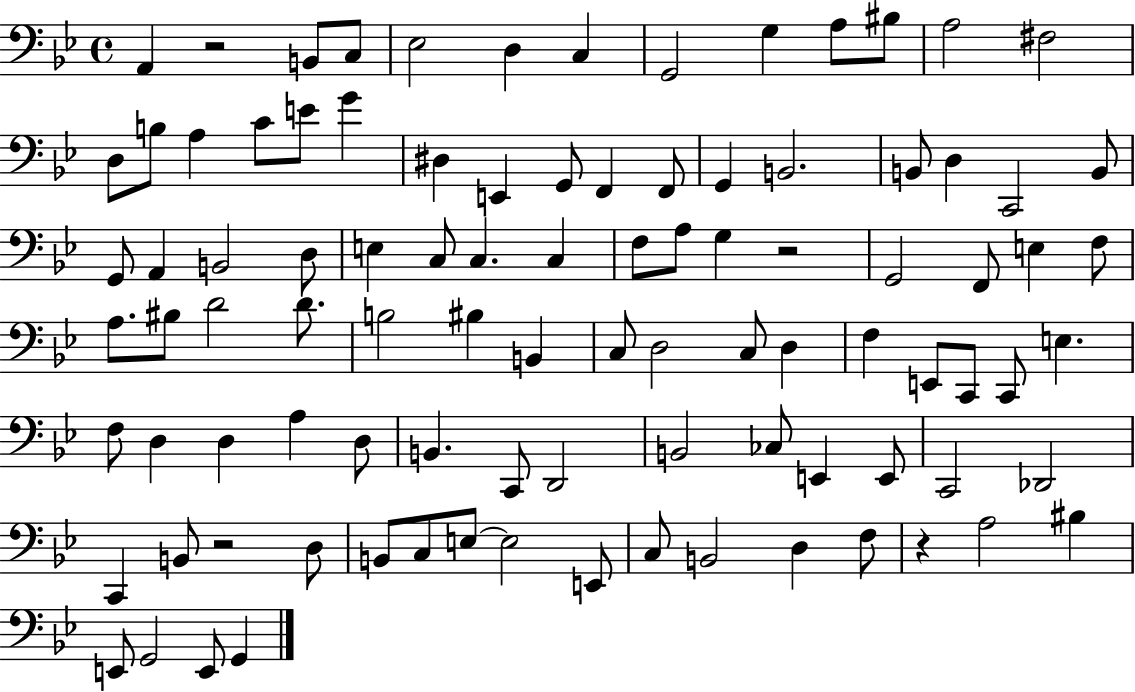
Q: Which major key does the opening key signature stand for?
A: Bb major